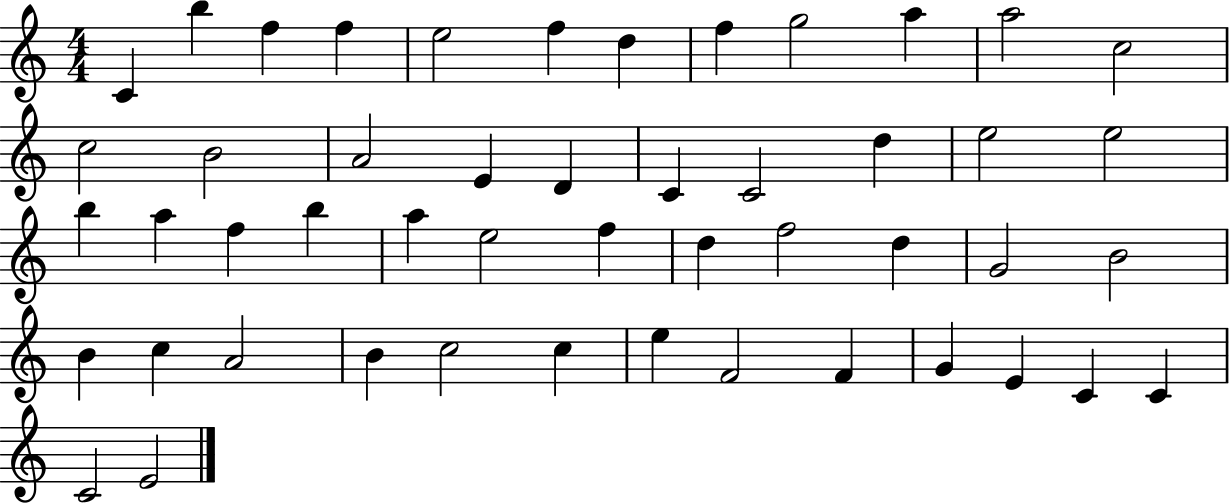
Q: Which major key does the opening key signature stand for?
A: C major